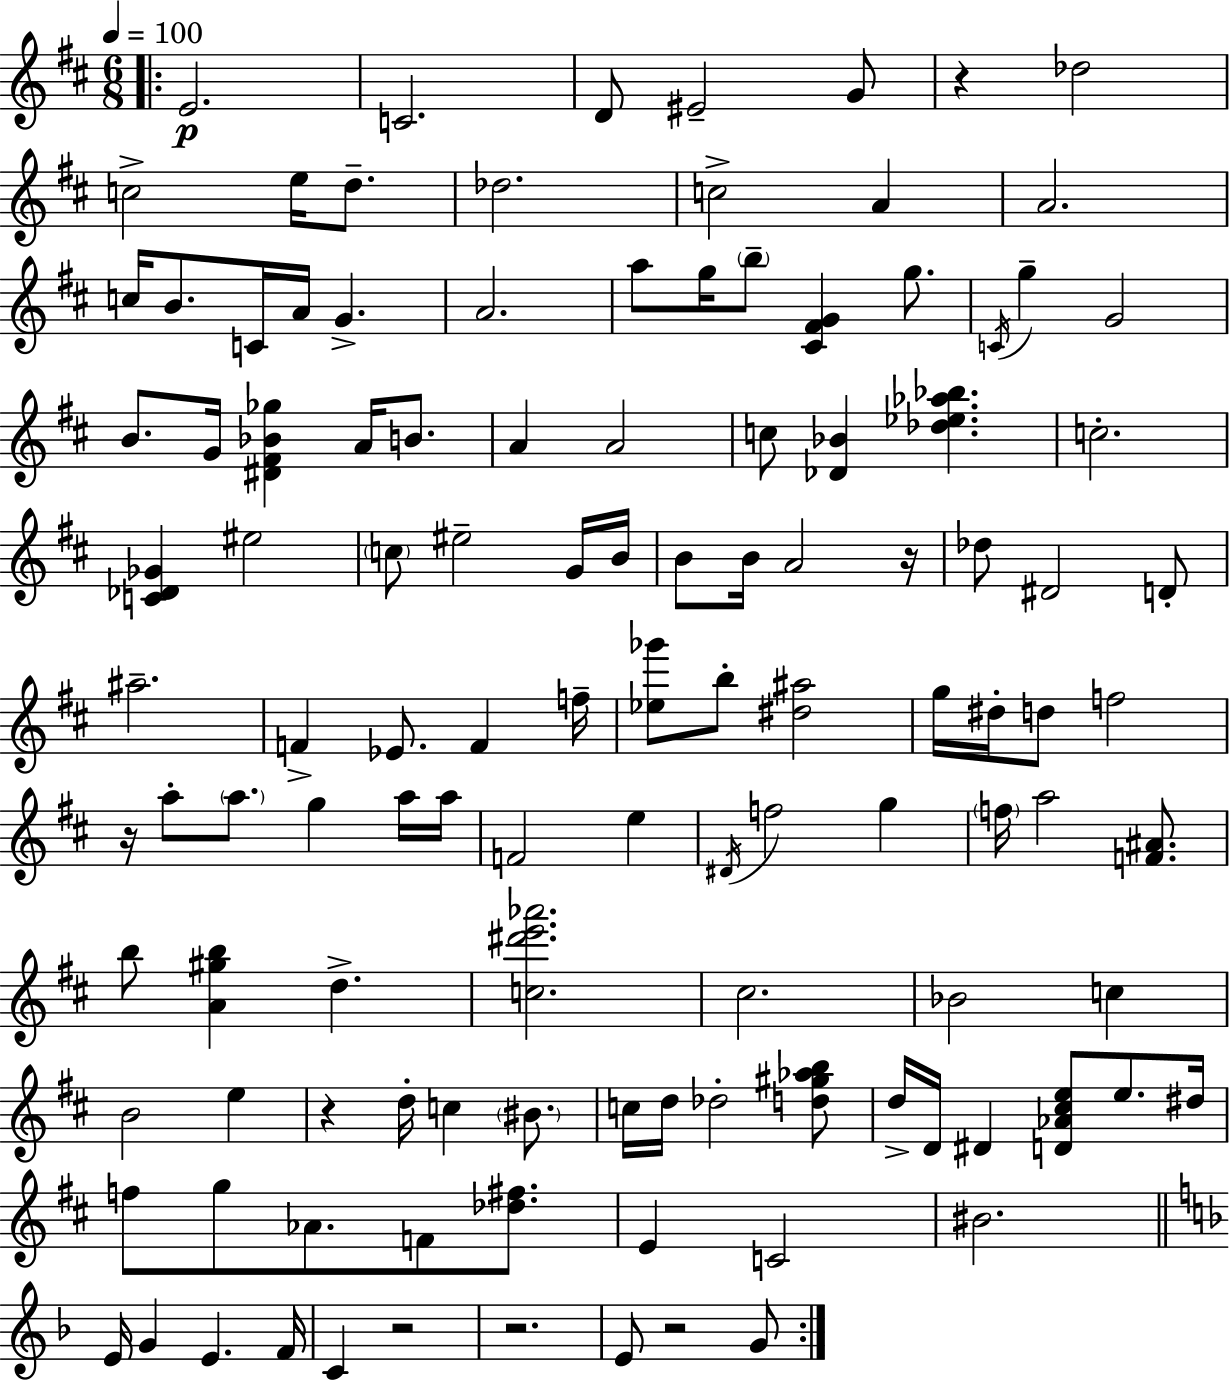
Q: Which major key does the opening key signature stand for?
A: D major